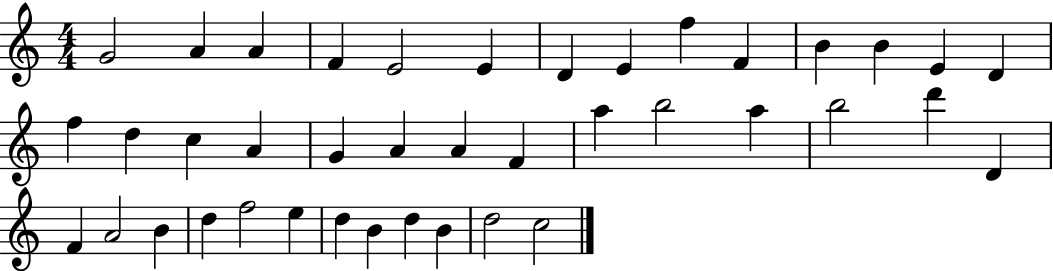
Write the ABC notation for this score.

X:1
T:
M:4/4
L:1/8
K:C
G4 A2 A2 | F2 E4 E2 | D2 E2 f2 F2 | B2 B2 E2 D2 |
f2 d2 c2 A2 | G2 A2 A2 F2 | a2 b4 a2 | b4 d'2 D2 |
F2 A4 B2 | d2 f4 e2 | d2 B2 d2 B2 | d4 c4 |]